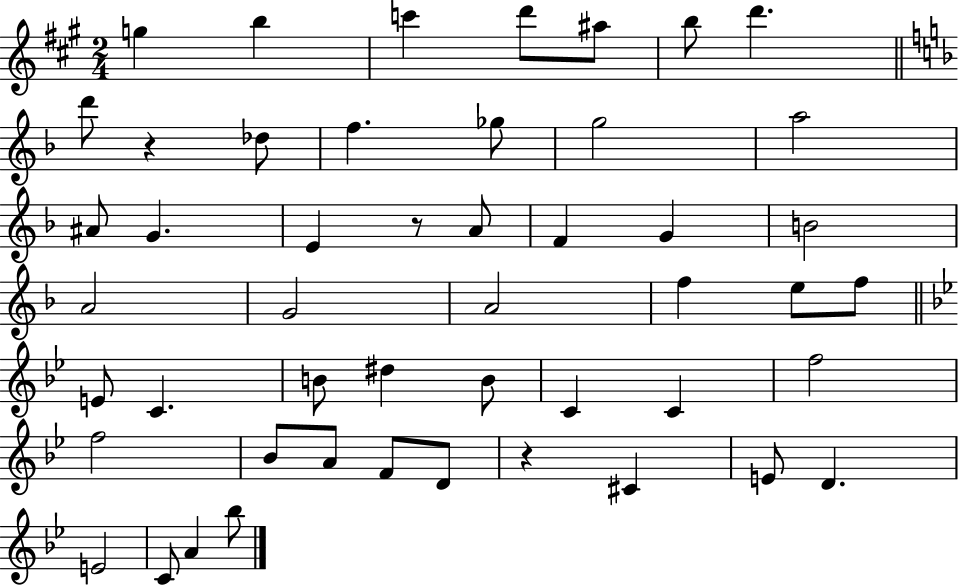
{
  \clef treble
  \numericTimeSignature
  \time 2/4
  \key a \major
  g''4 b''4 | c'''4 d'''8 ais''8 | b''8 d'''4. | \bar "||" \break \key d \minor d'''8 r4 des''8 | f''4. ges''8 | g''2 | a''2 | \break ais'8 g'4. | e'4 r8 a'8 | f'4 g'4 | b'2 | \break a'2 | g'2 | a'2 | f''4 e''8 f''8 | \break \bar "||" \break \key bes \major e'8 c'4. | b'8 dis''4 b'8 | c'4 c'4 | f''2 | \break f''2 | bes'8 a'8 f'8 d'8 | r4 cis'4 | e'8 d'4. | \break e'2 | c'8 a'4 bes''8 | \bar "|."
}